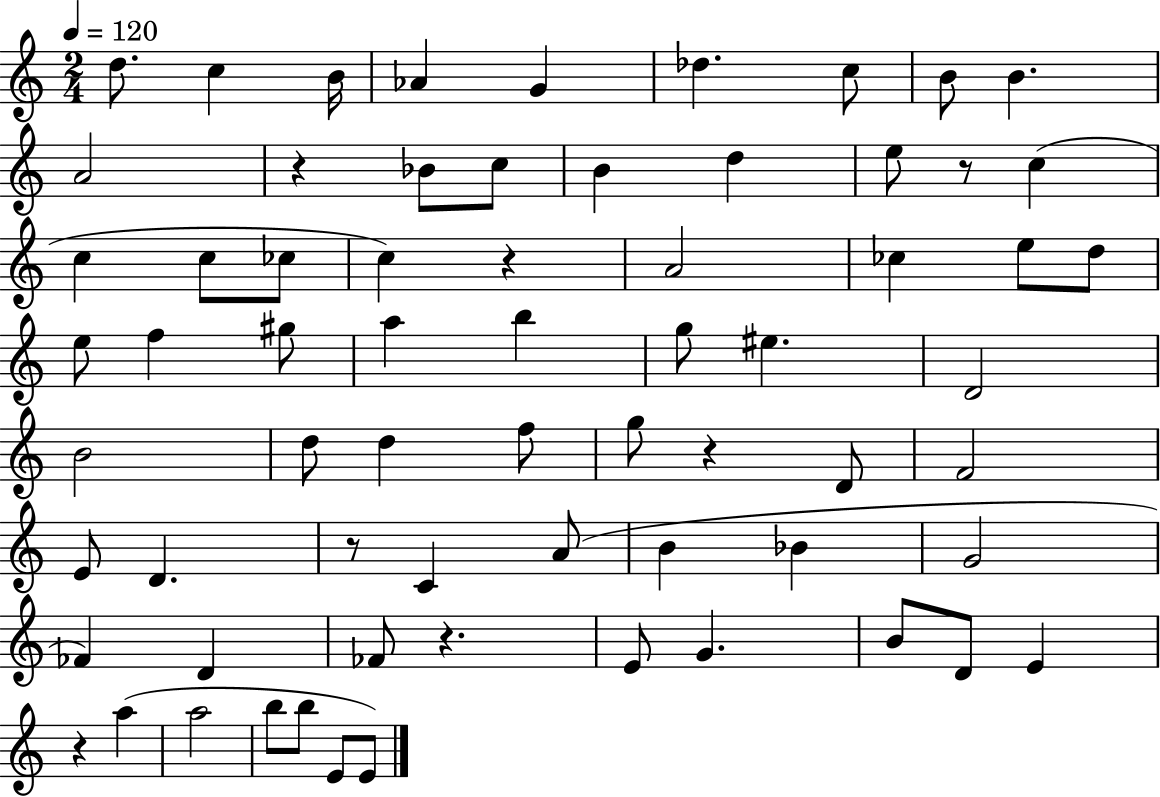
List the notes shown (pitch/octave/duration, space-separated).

D5/e. C5/q B4/s Ab4/q G4/q Db5/q. C5/e B4/e B4/q. A4/h R/q Bb4/e C5/e B4/q D5/q E5/e R/e C5/q C5/q C5/e Cb5/e C5/q R/q A4/h Cb5/q E5/e D5/e E5/e F5/q G#5/e A5/q B5/q G5/e E#5/q. D4/h B4/h D5/e D5/q F5/e G5/e R/q D4/e F4/h E4/e D4/q. R/e C4/q A4/e B4/q Bb4/q G4/h Fb4/q D4/q Fb4/e R/q. E4/e G4/q. B4/e D4/e E4/q R/q A5/q A5/h B5/e B5/e E4/e E4/e